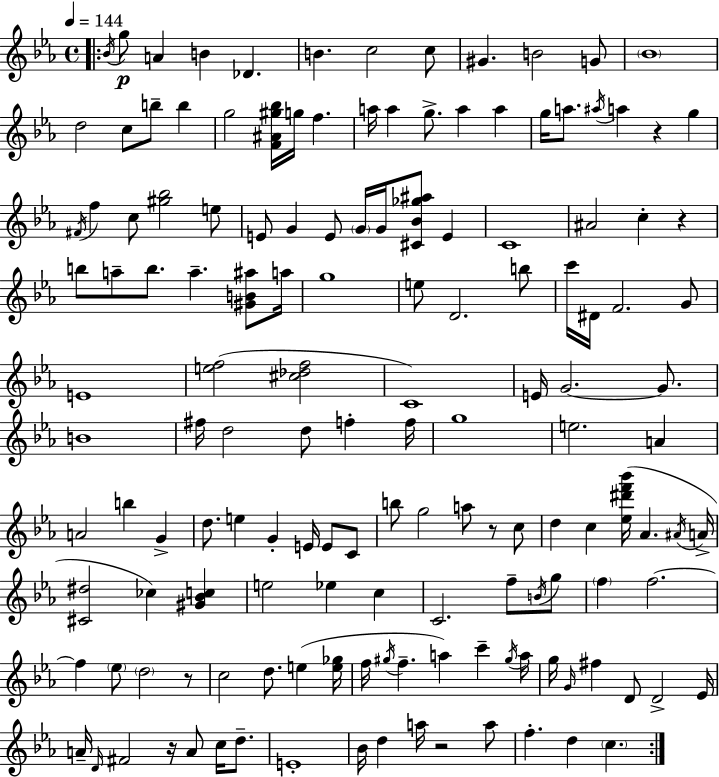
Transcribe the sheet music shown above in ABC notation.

X:1
T:
M:C
L:1/8
Q:1/4=144
K:Eb
|: {/B/2} !p!g =A2 =B2 _D3 | =B3 c4 c | ^G3 =B4 =G | B8 |
d4 c !tenuto!=b =b2 | g4 [F^A^gb]/2 =g/2 f3 | =a/2 =a2 !accent!g3/2 =a2 =a2 | g/2 =a3/2 {/^a/2} =a2 z2 g2 |
{/^F/2} =f2 c [^gb]4 =e | =E G2 =E G/2 G/2 [^CB_g^a] =E2 | C8 | ^A4 .c2 z2 |
=b !tenuto!=a =b3/2 !tenuto!=a3 [^G=B^a] =a/2 | g8 | =e D6 =b | c'/2 ^D/2 F6 G |
=E8 | ([=ef]4 [^c_df]4 | C8) | =E/2 G6- G3/2 |
=B8 | ^f/2 d4 d .=f2 =f/2 | g8 | =e6 =A2 |
=A4 =b2 !accent!G2 | d3/2 =e2 .G2 =E/2 =E C | =b g4 =a z c | d2 c2 ([e^d'f'b']/2 A3 {/^A/2} !accent!=A/2 |
[^C^d]4 _c2) [^GB=c]2 | =e4 _e2 c2 | C6 !tenuto!f {/=B/2} g | f2 f6- |
f2 e d4 z | c4 d3/2 (=e2 [=e_g]/2 | f/2 {/^g/2} !tenuto!f3 =a2) !tenuto!c'2 {/^g/2} =a/2 | g/2 {G/2} ^f2 D !accent!D4 E/2 |
!tenuto!=A/2 {D/2} ^F4 z/2 =A c/2 !tenuto!d3/2 | .=E8 | B/2 d2 =a/2 z4 =a | .f3 d2 c3 :|